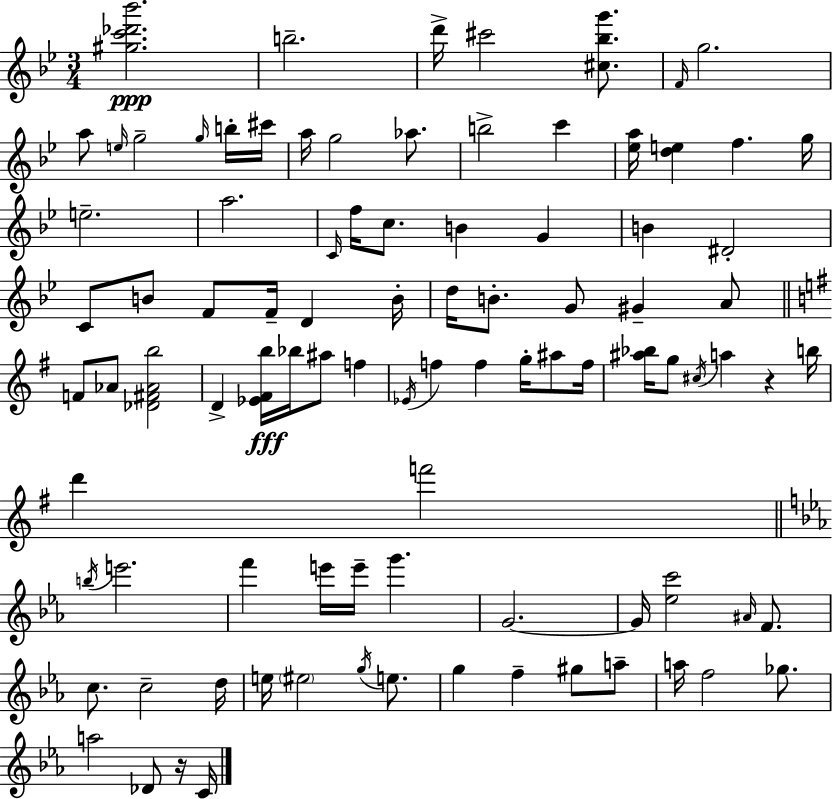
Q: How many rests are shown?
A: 2